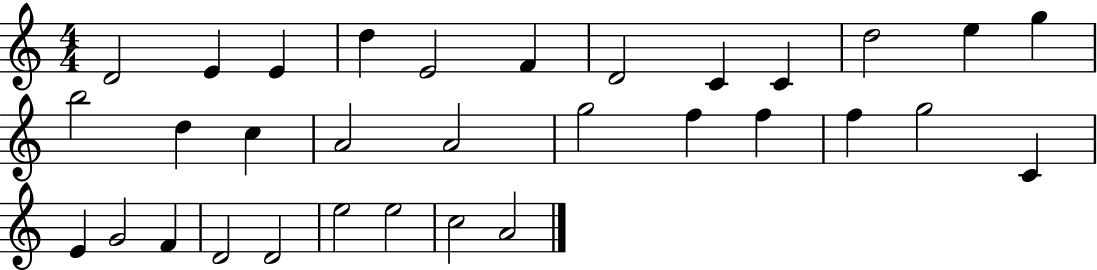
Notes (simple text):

D4/h E4/q E4/q D5/q E4/h F4/q D4/h C4/q C4/q D5/h E5/q G5/q B5/h D5/q C5/q A4/h A4/h G5/h F5/q F5/q F5/q G5/h C4/q E4/q G4/h F4/q D4/h D4/h E5/h E5/h C5/h A4/h